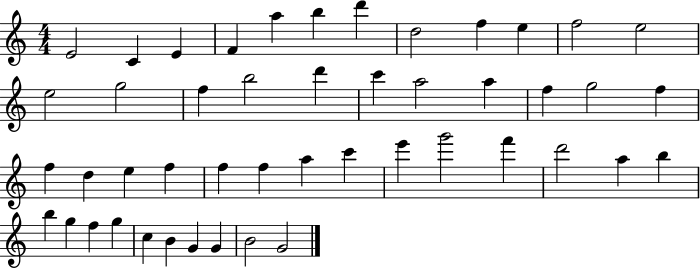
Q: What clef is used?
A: treble